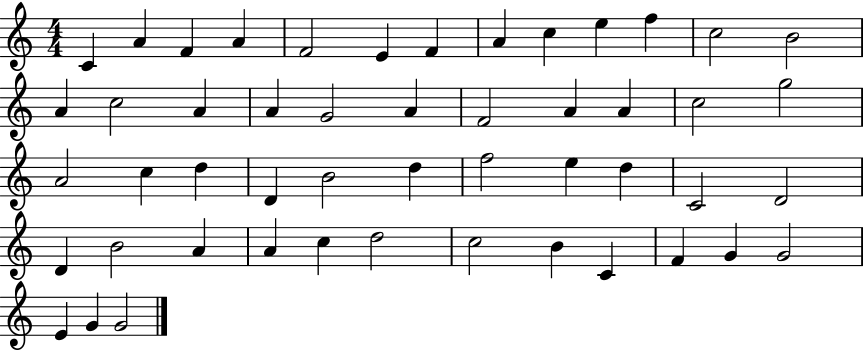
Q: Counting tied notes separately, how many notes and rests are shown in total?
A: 50